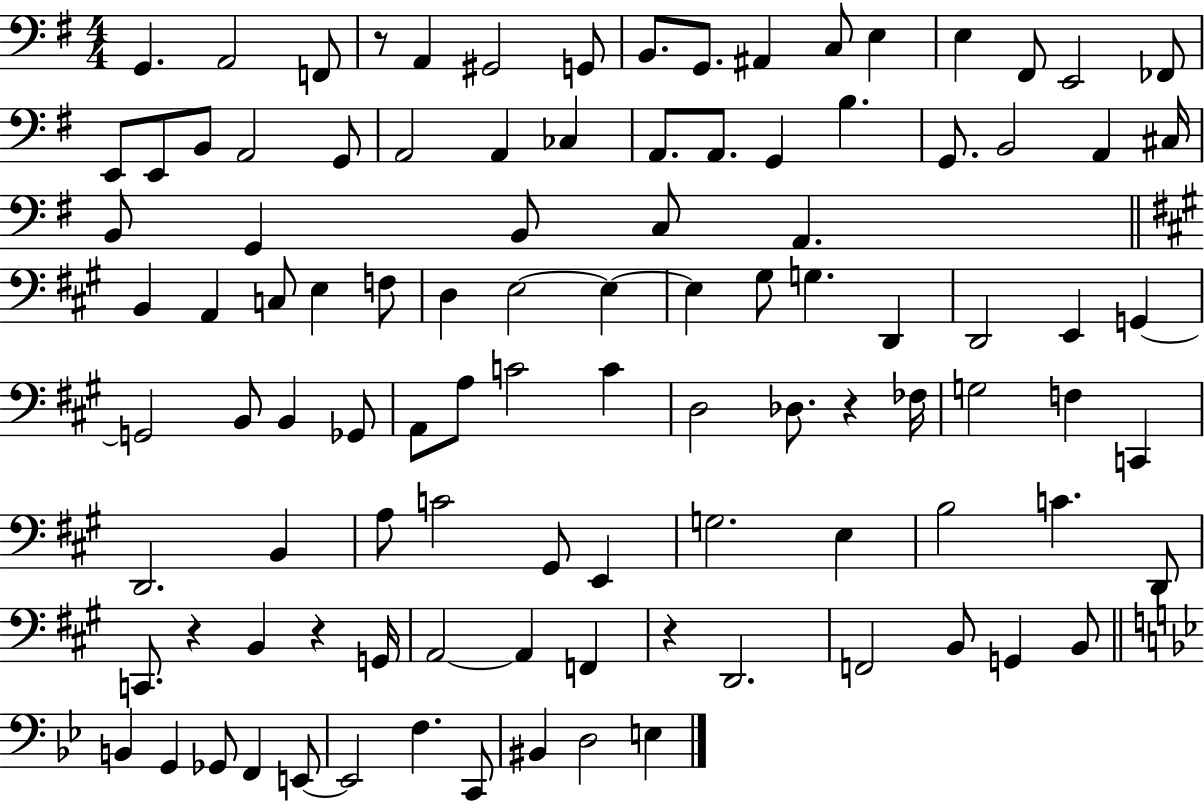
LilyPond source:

{
  \clef bass
  \numericTimeSignature
  \time 4/4
  \key g \major
  g,4. a,2 f,8 | r8 a,4 gis,2 g,8 | b,8. g,8. ais,4 c8 e4 | e4 fis,8 e,2 fes,8 | \break e,8 e,8 b,8 a,2 g,8 | a,2 a,4 ces4 | a,8. a,8. g,4 b4. | g,8. b,2 a,4 cis16 | \break b,8 g,4 b,8 c8 a,4. | \bar "||" \break \key a \major b,4 a,4 c8 e4 f8 | d4 e2~ e4~ | e4 gis8 g4. d,4 | d,2 e,4 g,4~ | \break g,2 b,8 b,4 ges,8 | a,8 a8 c'2 c'4 | d2 des8. r4 fes16 | g2 f4 c,4 | \break d,2. b,4 | a8 c'2 gis,8 e,4 | g2. e4 | b2 c'4. d,8 | \break c,8. r4 b,4 r4 g,16 | a,2~ a,4 f,4 | r4 d,2. | f,2 b,8 g,4 b,8 | \break \bar "||" \break \key g \minor b,4 g,4 ges,8 f,4 e,8~ | e,2 f4. c,8 | bis,4 d2 e4 | \bar "|."
}